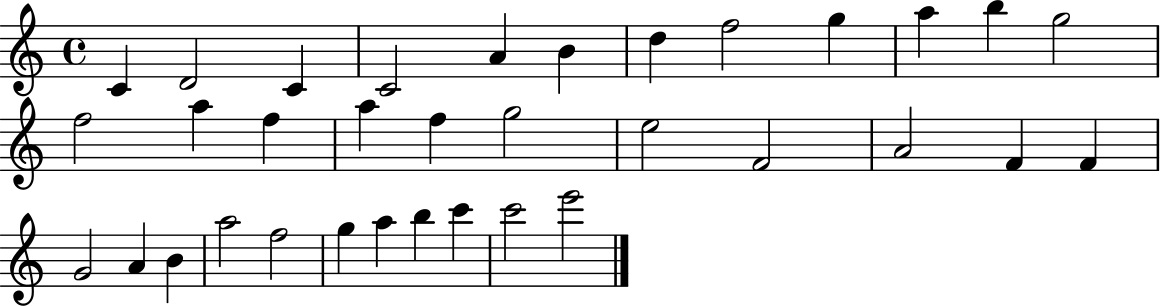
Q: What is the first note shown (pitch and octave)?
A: C4